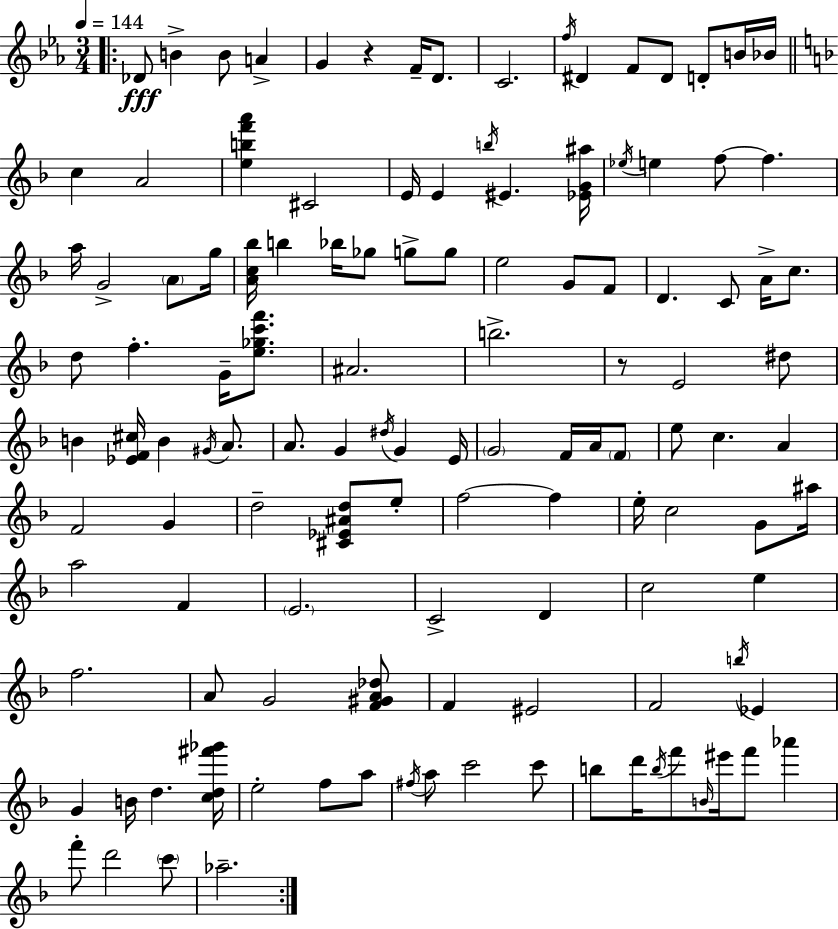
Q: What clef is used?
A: treble